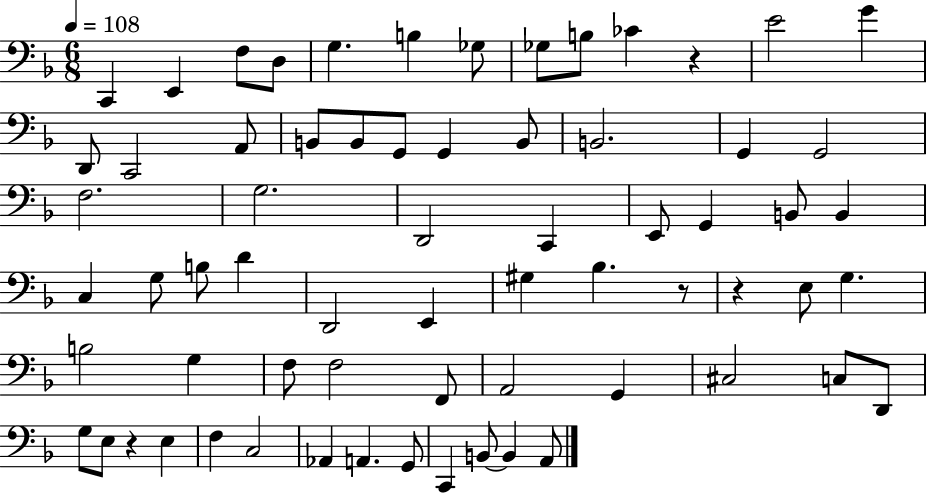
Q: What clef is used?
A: bass